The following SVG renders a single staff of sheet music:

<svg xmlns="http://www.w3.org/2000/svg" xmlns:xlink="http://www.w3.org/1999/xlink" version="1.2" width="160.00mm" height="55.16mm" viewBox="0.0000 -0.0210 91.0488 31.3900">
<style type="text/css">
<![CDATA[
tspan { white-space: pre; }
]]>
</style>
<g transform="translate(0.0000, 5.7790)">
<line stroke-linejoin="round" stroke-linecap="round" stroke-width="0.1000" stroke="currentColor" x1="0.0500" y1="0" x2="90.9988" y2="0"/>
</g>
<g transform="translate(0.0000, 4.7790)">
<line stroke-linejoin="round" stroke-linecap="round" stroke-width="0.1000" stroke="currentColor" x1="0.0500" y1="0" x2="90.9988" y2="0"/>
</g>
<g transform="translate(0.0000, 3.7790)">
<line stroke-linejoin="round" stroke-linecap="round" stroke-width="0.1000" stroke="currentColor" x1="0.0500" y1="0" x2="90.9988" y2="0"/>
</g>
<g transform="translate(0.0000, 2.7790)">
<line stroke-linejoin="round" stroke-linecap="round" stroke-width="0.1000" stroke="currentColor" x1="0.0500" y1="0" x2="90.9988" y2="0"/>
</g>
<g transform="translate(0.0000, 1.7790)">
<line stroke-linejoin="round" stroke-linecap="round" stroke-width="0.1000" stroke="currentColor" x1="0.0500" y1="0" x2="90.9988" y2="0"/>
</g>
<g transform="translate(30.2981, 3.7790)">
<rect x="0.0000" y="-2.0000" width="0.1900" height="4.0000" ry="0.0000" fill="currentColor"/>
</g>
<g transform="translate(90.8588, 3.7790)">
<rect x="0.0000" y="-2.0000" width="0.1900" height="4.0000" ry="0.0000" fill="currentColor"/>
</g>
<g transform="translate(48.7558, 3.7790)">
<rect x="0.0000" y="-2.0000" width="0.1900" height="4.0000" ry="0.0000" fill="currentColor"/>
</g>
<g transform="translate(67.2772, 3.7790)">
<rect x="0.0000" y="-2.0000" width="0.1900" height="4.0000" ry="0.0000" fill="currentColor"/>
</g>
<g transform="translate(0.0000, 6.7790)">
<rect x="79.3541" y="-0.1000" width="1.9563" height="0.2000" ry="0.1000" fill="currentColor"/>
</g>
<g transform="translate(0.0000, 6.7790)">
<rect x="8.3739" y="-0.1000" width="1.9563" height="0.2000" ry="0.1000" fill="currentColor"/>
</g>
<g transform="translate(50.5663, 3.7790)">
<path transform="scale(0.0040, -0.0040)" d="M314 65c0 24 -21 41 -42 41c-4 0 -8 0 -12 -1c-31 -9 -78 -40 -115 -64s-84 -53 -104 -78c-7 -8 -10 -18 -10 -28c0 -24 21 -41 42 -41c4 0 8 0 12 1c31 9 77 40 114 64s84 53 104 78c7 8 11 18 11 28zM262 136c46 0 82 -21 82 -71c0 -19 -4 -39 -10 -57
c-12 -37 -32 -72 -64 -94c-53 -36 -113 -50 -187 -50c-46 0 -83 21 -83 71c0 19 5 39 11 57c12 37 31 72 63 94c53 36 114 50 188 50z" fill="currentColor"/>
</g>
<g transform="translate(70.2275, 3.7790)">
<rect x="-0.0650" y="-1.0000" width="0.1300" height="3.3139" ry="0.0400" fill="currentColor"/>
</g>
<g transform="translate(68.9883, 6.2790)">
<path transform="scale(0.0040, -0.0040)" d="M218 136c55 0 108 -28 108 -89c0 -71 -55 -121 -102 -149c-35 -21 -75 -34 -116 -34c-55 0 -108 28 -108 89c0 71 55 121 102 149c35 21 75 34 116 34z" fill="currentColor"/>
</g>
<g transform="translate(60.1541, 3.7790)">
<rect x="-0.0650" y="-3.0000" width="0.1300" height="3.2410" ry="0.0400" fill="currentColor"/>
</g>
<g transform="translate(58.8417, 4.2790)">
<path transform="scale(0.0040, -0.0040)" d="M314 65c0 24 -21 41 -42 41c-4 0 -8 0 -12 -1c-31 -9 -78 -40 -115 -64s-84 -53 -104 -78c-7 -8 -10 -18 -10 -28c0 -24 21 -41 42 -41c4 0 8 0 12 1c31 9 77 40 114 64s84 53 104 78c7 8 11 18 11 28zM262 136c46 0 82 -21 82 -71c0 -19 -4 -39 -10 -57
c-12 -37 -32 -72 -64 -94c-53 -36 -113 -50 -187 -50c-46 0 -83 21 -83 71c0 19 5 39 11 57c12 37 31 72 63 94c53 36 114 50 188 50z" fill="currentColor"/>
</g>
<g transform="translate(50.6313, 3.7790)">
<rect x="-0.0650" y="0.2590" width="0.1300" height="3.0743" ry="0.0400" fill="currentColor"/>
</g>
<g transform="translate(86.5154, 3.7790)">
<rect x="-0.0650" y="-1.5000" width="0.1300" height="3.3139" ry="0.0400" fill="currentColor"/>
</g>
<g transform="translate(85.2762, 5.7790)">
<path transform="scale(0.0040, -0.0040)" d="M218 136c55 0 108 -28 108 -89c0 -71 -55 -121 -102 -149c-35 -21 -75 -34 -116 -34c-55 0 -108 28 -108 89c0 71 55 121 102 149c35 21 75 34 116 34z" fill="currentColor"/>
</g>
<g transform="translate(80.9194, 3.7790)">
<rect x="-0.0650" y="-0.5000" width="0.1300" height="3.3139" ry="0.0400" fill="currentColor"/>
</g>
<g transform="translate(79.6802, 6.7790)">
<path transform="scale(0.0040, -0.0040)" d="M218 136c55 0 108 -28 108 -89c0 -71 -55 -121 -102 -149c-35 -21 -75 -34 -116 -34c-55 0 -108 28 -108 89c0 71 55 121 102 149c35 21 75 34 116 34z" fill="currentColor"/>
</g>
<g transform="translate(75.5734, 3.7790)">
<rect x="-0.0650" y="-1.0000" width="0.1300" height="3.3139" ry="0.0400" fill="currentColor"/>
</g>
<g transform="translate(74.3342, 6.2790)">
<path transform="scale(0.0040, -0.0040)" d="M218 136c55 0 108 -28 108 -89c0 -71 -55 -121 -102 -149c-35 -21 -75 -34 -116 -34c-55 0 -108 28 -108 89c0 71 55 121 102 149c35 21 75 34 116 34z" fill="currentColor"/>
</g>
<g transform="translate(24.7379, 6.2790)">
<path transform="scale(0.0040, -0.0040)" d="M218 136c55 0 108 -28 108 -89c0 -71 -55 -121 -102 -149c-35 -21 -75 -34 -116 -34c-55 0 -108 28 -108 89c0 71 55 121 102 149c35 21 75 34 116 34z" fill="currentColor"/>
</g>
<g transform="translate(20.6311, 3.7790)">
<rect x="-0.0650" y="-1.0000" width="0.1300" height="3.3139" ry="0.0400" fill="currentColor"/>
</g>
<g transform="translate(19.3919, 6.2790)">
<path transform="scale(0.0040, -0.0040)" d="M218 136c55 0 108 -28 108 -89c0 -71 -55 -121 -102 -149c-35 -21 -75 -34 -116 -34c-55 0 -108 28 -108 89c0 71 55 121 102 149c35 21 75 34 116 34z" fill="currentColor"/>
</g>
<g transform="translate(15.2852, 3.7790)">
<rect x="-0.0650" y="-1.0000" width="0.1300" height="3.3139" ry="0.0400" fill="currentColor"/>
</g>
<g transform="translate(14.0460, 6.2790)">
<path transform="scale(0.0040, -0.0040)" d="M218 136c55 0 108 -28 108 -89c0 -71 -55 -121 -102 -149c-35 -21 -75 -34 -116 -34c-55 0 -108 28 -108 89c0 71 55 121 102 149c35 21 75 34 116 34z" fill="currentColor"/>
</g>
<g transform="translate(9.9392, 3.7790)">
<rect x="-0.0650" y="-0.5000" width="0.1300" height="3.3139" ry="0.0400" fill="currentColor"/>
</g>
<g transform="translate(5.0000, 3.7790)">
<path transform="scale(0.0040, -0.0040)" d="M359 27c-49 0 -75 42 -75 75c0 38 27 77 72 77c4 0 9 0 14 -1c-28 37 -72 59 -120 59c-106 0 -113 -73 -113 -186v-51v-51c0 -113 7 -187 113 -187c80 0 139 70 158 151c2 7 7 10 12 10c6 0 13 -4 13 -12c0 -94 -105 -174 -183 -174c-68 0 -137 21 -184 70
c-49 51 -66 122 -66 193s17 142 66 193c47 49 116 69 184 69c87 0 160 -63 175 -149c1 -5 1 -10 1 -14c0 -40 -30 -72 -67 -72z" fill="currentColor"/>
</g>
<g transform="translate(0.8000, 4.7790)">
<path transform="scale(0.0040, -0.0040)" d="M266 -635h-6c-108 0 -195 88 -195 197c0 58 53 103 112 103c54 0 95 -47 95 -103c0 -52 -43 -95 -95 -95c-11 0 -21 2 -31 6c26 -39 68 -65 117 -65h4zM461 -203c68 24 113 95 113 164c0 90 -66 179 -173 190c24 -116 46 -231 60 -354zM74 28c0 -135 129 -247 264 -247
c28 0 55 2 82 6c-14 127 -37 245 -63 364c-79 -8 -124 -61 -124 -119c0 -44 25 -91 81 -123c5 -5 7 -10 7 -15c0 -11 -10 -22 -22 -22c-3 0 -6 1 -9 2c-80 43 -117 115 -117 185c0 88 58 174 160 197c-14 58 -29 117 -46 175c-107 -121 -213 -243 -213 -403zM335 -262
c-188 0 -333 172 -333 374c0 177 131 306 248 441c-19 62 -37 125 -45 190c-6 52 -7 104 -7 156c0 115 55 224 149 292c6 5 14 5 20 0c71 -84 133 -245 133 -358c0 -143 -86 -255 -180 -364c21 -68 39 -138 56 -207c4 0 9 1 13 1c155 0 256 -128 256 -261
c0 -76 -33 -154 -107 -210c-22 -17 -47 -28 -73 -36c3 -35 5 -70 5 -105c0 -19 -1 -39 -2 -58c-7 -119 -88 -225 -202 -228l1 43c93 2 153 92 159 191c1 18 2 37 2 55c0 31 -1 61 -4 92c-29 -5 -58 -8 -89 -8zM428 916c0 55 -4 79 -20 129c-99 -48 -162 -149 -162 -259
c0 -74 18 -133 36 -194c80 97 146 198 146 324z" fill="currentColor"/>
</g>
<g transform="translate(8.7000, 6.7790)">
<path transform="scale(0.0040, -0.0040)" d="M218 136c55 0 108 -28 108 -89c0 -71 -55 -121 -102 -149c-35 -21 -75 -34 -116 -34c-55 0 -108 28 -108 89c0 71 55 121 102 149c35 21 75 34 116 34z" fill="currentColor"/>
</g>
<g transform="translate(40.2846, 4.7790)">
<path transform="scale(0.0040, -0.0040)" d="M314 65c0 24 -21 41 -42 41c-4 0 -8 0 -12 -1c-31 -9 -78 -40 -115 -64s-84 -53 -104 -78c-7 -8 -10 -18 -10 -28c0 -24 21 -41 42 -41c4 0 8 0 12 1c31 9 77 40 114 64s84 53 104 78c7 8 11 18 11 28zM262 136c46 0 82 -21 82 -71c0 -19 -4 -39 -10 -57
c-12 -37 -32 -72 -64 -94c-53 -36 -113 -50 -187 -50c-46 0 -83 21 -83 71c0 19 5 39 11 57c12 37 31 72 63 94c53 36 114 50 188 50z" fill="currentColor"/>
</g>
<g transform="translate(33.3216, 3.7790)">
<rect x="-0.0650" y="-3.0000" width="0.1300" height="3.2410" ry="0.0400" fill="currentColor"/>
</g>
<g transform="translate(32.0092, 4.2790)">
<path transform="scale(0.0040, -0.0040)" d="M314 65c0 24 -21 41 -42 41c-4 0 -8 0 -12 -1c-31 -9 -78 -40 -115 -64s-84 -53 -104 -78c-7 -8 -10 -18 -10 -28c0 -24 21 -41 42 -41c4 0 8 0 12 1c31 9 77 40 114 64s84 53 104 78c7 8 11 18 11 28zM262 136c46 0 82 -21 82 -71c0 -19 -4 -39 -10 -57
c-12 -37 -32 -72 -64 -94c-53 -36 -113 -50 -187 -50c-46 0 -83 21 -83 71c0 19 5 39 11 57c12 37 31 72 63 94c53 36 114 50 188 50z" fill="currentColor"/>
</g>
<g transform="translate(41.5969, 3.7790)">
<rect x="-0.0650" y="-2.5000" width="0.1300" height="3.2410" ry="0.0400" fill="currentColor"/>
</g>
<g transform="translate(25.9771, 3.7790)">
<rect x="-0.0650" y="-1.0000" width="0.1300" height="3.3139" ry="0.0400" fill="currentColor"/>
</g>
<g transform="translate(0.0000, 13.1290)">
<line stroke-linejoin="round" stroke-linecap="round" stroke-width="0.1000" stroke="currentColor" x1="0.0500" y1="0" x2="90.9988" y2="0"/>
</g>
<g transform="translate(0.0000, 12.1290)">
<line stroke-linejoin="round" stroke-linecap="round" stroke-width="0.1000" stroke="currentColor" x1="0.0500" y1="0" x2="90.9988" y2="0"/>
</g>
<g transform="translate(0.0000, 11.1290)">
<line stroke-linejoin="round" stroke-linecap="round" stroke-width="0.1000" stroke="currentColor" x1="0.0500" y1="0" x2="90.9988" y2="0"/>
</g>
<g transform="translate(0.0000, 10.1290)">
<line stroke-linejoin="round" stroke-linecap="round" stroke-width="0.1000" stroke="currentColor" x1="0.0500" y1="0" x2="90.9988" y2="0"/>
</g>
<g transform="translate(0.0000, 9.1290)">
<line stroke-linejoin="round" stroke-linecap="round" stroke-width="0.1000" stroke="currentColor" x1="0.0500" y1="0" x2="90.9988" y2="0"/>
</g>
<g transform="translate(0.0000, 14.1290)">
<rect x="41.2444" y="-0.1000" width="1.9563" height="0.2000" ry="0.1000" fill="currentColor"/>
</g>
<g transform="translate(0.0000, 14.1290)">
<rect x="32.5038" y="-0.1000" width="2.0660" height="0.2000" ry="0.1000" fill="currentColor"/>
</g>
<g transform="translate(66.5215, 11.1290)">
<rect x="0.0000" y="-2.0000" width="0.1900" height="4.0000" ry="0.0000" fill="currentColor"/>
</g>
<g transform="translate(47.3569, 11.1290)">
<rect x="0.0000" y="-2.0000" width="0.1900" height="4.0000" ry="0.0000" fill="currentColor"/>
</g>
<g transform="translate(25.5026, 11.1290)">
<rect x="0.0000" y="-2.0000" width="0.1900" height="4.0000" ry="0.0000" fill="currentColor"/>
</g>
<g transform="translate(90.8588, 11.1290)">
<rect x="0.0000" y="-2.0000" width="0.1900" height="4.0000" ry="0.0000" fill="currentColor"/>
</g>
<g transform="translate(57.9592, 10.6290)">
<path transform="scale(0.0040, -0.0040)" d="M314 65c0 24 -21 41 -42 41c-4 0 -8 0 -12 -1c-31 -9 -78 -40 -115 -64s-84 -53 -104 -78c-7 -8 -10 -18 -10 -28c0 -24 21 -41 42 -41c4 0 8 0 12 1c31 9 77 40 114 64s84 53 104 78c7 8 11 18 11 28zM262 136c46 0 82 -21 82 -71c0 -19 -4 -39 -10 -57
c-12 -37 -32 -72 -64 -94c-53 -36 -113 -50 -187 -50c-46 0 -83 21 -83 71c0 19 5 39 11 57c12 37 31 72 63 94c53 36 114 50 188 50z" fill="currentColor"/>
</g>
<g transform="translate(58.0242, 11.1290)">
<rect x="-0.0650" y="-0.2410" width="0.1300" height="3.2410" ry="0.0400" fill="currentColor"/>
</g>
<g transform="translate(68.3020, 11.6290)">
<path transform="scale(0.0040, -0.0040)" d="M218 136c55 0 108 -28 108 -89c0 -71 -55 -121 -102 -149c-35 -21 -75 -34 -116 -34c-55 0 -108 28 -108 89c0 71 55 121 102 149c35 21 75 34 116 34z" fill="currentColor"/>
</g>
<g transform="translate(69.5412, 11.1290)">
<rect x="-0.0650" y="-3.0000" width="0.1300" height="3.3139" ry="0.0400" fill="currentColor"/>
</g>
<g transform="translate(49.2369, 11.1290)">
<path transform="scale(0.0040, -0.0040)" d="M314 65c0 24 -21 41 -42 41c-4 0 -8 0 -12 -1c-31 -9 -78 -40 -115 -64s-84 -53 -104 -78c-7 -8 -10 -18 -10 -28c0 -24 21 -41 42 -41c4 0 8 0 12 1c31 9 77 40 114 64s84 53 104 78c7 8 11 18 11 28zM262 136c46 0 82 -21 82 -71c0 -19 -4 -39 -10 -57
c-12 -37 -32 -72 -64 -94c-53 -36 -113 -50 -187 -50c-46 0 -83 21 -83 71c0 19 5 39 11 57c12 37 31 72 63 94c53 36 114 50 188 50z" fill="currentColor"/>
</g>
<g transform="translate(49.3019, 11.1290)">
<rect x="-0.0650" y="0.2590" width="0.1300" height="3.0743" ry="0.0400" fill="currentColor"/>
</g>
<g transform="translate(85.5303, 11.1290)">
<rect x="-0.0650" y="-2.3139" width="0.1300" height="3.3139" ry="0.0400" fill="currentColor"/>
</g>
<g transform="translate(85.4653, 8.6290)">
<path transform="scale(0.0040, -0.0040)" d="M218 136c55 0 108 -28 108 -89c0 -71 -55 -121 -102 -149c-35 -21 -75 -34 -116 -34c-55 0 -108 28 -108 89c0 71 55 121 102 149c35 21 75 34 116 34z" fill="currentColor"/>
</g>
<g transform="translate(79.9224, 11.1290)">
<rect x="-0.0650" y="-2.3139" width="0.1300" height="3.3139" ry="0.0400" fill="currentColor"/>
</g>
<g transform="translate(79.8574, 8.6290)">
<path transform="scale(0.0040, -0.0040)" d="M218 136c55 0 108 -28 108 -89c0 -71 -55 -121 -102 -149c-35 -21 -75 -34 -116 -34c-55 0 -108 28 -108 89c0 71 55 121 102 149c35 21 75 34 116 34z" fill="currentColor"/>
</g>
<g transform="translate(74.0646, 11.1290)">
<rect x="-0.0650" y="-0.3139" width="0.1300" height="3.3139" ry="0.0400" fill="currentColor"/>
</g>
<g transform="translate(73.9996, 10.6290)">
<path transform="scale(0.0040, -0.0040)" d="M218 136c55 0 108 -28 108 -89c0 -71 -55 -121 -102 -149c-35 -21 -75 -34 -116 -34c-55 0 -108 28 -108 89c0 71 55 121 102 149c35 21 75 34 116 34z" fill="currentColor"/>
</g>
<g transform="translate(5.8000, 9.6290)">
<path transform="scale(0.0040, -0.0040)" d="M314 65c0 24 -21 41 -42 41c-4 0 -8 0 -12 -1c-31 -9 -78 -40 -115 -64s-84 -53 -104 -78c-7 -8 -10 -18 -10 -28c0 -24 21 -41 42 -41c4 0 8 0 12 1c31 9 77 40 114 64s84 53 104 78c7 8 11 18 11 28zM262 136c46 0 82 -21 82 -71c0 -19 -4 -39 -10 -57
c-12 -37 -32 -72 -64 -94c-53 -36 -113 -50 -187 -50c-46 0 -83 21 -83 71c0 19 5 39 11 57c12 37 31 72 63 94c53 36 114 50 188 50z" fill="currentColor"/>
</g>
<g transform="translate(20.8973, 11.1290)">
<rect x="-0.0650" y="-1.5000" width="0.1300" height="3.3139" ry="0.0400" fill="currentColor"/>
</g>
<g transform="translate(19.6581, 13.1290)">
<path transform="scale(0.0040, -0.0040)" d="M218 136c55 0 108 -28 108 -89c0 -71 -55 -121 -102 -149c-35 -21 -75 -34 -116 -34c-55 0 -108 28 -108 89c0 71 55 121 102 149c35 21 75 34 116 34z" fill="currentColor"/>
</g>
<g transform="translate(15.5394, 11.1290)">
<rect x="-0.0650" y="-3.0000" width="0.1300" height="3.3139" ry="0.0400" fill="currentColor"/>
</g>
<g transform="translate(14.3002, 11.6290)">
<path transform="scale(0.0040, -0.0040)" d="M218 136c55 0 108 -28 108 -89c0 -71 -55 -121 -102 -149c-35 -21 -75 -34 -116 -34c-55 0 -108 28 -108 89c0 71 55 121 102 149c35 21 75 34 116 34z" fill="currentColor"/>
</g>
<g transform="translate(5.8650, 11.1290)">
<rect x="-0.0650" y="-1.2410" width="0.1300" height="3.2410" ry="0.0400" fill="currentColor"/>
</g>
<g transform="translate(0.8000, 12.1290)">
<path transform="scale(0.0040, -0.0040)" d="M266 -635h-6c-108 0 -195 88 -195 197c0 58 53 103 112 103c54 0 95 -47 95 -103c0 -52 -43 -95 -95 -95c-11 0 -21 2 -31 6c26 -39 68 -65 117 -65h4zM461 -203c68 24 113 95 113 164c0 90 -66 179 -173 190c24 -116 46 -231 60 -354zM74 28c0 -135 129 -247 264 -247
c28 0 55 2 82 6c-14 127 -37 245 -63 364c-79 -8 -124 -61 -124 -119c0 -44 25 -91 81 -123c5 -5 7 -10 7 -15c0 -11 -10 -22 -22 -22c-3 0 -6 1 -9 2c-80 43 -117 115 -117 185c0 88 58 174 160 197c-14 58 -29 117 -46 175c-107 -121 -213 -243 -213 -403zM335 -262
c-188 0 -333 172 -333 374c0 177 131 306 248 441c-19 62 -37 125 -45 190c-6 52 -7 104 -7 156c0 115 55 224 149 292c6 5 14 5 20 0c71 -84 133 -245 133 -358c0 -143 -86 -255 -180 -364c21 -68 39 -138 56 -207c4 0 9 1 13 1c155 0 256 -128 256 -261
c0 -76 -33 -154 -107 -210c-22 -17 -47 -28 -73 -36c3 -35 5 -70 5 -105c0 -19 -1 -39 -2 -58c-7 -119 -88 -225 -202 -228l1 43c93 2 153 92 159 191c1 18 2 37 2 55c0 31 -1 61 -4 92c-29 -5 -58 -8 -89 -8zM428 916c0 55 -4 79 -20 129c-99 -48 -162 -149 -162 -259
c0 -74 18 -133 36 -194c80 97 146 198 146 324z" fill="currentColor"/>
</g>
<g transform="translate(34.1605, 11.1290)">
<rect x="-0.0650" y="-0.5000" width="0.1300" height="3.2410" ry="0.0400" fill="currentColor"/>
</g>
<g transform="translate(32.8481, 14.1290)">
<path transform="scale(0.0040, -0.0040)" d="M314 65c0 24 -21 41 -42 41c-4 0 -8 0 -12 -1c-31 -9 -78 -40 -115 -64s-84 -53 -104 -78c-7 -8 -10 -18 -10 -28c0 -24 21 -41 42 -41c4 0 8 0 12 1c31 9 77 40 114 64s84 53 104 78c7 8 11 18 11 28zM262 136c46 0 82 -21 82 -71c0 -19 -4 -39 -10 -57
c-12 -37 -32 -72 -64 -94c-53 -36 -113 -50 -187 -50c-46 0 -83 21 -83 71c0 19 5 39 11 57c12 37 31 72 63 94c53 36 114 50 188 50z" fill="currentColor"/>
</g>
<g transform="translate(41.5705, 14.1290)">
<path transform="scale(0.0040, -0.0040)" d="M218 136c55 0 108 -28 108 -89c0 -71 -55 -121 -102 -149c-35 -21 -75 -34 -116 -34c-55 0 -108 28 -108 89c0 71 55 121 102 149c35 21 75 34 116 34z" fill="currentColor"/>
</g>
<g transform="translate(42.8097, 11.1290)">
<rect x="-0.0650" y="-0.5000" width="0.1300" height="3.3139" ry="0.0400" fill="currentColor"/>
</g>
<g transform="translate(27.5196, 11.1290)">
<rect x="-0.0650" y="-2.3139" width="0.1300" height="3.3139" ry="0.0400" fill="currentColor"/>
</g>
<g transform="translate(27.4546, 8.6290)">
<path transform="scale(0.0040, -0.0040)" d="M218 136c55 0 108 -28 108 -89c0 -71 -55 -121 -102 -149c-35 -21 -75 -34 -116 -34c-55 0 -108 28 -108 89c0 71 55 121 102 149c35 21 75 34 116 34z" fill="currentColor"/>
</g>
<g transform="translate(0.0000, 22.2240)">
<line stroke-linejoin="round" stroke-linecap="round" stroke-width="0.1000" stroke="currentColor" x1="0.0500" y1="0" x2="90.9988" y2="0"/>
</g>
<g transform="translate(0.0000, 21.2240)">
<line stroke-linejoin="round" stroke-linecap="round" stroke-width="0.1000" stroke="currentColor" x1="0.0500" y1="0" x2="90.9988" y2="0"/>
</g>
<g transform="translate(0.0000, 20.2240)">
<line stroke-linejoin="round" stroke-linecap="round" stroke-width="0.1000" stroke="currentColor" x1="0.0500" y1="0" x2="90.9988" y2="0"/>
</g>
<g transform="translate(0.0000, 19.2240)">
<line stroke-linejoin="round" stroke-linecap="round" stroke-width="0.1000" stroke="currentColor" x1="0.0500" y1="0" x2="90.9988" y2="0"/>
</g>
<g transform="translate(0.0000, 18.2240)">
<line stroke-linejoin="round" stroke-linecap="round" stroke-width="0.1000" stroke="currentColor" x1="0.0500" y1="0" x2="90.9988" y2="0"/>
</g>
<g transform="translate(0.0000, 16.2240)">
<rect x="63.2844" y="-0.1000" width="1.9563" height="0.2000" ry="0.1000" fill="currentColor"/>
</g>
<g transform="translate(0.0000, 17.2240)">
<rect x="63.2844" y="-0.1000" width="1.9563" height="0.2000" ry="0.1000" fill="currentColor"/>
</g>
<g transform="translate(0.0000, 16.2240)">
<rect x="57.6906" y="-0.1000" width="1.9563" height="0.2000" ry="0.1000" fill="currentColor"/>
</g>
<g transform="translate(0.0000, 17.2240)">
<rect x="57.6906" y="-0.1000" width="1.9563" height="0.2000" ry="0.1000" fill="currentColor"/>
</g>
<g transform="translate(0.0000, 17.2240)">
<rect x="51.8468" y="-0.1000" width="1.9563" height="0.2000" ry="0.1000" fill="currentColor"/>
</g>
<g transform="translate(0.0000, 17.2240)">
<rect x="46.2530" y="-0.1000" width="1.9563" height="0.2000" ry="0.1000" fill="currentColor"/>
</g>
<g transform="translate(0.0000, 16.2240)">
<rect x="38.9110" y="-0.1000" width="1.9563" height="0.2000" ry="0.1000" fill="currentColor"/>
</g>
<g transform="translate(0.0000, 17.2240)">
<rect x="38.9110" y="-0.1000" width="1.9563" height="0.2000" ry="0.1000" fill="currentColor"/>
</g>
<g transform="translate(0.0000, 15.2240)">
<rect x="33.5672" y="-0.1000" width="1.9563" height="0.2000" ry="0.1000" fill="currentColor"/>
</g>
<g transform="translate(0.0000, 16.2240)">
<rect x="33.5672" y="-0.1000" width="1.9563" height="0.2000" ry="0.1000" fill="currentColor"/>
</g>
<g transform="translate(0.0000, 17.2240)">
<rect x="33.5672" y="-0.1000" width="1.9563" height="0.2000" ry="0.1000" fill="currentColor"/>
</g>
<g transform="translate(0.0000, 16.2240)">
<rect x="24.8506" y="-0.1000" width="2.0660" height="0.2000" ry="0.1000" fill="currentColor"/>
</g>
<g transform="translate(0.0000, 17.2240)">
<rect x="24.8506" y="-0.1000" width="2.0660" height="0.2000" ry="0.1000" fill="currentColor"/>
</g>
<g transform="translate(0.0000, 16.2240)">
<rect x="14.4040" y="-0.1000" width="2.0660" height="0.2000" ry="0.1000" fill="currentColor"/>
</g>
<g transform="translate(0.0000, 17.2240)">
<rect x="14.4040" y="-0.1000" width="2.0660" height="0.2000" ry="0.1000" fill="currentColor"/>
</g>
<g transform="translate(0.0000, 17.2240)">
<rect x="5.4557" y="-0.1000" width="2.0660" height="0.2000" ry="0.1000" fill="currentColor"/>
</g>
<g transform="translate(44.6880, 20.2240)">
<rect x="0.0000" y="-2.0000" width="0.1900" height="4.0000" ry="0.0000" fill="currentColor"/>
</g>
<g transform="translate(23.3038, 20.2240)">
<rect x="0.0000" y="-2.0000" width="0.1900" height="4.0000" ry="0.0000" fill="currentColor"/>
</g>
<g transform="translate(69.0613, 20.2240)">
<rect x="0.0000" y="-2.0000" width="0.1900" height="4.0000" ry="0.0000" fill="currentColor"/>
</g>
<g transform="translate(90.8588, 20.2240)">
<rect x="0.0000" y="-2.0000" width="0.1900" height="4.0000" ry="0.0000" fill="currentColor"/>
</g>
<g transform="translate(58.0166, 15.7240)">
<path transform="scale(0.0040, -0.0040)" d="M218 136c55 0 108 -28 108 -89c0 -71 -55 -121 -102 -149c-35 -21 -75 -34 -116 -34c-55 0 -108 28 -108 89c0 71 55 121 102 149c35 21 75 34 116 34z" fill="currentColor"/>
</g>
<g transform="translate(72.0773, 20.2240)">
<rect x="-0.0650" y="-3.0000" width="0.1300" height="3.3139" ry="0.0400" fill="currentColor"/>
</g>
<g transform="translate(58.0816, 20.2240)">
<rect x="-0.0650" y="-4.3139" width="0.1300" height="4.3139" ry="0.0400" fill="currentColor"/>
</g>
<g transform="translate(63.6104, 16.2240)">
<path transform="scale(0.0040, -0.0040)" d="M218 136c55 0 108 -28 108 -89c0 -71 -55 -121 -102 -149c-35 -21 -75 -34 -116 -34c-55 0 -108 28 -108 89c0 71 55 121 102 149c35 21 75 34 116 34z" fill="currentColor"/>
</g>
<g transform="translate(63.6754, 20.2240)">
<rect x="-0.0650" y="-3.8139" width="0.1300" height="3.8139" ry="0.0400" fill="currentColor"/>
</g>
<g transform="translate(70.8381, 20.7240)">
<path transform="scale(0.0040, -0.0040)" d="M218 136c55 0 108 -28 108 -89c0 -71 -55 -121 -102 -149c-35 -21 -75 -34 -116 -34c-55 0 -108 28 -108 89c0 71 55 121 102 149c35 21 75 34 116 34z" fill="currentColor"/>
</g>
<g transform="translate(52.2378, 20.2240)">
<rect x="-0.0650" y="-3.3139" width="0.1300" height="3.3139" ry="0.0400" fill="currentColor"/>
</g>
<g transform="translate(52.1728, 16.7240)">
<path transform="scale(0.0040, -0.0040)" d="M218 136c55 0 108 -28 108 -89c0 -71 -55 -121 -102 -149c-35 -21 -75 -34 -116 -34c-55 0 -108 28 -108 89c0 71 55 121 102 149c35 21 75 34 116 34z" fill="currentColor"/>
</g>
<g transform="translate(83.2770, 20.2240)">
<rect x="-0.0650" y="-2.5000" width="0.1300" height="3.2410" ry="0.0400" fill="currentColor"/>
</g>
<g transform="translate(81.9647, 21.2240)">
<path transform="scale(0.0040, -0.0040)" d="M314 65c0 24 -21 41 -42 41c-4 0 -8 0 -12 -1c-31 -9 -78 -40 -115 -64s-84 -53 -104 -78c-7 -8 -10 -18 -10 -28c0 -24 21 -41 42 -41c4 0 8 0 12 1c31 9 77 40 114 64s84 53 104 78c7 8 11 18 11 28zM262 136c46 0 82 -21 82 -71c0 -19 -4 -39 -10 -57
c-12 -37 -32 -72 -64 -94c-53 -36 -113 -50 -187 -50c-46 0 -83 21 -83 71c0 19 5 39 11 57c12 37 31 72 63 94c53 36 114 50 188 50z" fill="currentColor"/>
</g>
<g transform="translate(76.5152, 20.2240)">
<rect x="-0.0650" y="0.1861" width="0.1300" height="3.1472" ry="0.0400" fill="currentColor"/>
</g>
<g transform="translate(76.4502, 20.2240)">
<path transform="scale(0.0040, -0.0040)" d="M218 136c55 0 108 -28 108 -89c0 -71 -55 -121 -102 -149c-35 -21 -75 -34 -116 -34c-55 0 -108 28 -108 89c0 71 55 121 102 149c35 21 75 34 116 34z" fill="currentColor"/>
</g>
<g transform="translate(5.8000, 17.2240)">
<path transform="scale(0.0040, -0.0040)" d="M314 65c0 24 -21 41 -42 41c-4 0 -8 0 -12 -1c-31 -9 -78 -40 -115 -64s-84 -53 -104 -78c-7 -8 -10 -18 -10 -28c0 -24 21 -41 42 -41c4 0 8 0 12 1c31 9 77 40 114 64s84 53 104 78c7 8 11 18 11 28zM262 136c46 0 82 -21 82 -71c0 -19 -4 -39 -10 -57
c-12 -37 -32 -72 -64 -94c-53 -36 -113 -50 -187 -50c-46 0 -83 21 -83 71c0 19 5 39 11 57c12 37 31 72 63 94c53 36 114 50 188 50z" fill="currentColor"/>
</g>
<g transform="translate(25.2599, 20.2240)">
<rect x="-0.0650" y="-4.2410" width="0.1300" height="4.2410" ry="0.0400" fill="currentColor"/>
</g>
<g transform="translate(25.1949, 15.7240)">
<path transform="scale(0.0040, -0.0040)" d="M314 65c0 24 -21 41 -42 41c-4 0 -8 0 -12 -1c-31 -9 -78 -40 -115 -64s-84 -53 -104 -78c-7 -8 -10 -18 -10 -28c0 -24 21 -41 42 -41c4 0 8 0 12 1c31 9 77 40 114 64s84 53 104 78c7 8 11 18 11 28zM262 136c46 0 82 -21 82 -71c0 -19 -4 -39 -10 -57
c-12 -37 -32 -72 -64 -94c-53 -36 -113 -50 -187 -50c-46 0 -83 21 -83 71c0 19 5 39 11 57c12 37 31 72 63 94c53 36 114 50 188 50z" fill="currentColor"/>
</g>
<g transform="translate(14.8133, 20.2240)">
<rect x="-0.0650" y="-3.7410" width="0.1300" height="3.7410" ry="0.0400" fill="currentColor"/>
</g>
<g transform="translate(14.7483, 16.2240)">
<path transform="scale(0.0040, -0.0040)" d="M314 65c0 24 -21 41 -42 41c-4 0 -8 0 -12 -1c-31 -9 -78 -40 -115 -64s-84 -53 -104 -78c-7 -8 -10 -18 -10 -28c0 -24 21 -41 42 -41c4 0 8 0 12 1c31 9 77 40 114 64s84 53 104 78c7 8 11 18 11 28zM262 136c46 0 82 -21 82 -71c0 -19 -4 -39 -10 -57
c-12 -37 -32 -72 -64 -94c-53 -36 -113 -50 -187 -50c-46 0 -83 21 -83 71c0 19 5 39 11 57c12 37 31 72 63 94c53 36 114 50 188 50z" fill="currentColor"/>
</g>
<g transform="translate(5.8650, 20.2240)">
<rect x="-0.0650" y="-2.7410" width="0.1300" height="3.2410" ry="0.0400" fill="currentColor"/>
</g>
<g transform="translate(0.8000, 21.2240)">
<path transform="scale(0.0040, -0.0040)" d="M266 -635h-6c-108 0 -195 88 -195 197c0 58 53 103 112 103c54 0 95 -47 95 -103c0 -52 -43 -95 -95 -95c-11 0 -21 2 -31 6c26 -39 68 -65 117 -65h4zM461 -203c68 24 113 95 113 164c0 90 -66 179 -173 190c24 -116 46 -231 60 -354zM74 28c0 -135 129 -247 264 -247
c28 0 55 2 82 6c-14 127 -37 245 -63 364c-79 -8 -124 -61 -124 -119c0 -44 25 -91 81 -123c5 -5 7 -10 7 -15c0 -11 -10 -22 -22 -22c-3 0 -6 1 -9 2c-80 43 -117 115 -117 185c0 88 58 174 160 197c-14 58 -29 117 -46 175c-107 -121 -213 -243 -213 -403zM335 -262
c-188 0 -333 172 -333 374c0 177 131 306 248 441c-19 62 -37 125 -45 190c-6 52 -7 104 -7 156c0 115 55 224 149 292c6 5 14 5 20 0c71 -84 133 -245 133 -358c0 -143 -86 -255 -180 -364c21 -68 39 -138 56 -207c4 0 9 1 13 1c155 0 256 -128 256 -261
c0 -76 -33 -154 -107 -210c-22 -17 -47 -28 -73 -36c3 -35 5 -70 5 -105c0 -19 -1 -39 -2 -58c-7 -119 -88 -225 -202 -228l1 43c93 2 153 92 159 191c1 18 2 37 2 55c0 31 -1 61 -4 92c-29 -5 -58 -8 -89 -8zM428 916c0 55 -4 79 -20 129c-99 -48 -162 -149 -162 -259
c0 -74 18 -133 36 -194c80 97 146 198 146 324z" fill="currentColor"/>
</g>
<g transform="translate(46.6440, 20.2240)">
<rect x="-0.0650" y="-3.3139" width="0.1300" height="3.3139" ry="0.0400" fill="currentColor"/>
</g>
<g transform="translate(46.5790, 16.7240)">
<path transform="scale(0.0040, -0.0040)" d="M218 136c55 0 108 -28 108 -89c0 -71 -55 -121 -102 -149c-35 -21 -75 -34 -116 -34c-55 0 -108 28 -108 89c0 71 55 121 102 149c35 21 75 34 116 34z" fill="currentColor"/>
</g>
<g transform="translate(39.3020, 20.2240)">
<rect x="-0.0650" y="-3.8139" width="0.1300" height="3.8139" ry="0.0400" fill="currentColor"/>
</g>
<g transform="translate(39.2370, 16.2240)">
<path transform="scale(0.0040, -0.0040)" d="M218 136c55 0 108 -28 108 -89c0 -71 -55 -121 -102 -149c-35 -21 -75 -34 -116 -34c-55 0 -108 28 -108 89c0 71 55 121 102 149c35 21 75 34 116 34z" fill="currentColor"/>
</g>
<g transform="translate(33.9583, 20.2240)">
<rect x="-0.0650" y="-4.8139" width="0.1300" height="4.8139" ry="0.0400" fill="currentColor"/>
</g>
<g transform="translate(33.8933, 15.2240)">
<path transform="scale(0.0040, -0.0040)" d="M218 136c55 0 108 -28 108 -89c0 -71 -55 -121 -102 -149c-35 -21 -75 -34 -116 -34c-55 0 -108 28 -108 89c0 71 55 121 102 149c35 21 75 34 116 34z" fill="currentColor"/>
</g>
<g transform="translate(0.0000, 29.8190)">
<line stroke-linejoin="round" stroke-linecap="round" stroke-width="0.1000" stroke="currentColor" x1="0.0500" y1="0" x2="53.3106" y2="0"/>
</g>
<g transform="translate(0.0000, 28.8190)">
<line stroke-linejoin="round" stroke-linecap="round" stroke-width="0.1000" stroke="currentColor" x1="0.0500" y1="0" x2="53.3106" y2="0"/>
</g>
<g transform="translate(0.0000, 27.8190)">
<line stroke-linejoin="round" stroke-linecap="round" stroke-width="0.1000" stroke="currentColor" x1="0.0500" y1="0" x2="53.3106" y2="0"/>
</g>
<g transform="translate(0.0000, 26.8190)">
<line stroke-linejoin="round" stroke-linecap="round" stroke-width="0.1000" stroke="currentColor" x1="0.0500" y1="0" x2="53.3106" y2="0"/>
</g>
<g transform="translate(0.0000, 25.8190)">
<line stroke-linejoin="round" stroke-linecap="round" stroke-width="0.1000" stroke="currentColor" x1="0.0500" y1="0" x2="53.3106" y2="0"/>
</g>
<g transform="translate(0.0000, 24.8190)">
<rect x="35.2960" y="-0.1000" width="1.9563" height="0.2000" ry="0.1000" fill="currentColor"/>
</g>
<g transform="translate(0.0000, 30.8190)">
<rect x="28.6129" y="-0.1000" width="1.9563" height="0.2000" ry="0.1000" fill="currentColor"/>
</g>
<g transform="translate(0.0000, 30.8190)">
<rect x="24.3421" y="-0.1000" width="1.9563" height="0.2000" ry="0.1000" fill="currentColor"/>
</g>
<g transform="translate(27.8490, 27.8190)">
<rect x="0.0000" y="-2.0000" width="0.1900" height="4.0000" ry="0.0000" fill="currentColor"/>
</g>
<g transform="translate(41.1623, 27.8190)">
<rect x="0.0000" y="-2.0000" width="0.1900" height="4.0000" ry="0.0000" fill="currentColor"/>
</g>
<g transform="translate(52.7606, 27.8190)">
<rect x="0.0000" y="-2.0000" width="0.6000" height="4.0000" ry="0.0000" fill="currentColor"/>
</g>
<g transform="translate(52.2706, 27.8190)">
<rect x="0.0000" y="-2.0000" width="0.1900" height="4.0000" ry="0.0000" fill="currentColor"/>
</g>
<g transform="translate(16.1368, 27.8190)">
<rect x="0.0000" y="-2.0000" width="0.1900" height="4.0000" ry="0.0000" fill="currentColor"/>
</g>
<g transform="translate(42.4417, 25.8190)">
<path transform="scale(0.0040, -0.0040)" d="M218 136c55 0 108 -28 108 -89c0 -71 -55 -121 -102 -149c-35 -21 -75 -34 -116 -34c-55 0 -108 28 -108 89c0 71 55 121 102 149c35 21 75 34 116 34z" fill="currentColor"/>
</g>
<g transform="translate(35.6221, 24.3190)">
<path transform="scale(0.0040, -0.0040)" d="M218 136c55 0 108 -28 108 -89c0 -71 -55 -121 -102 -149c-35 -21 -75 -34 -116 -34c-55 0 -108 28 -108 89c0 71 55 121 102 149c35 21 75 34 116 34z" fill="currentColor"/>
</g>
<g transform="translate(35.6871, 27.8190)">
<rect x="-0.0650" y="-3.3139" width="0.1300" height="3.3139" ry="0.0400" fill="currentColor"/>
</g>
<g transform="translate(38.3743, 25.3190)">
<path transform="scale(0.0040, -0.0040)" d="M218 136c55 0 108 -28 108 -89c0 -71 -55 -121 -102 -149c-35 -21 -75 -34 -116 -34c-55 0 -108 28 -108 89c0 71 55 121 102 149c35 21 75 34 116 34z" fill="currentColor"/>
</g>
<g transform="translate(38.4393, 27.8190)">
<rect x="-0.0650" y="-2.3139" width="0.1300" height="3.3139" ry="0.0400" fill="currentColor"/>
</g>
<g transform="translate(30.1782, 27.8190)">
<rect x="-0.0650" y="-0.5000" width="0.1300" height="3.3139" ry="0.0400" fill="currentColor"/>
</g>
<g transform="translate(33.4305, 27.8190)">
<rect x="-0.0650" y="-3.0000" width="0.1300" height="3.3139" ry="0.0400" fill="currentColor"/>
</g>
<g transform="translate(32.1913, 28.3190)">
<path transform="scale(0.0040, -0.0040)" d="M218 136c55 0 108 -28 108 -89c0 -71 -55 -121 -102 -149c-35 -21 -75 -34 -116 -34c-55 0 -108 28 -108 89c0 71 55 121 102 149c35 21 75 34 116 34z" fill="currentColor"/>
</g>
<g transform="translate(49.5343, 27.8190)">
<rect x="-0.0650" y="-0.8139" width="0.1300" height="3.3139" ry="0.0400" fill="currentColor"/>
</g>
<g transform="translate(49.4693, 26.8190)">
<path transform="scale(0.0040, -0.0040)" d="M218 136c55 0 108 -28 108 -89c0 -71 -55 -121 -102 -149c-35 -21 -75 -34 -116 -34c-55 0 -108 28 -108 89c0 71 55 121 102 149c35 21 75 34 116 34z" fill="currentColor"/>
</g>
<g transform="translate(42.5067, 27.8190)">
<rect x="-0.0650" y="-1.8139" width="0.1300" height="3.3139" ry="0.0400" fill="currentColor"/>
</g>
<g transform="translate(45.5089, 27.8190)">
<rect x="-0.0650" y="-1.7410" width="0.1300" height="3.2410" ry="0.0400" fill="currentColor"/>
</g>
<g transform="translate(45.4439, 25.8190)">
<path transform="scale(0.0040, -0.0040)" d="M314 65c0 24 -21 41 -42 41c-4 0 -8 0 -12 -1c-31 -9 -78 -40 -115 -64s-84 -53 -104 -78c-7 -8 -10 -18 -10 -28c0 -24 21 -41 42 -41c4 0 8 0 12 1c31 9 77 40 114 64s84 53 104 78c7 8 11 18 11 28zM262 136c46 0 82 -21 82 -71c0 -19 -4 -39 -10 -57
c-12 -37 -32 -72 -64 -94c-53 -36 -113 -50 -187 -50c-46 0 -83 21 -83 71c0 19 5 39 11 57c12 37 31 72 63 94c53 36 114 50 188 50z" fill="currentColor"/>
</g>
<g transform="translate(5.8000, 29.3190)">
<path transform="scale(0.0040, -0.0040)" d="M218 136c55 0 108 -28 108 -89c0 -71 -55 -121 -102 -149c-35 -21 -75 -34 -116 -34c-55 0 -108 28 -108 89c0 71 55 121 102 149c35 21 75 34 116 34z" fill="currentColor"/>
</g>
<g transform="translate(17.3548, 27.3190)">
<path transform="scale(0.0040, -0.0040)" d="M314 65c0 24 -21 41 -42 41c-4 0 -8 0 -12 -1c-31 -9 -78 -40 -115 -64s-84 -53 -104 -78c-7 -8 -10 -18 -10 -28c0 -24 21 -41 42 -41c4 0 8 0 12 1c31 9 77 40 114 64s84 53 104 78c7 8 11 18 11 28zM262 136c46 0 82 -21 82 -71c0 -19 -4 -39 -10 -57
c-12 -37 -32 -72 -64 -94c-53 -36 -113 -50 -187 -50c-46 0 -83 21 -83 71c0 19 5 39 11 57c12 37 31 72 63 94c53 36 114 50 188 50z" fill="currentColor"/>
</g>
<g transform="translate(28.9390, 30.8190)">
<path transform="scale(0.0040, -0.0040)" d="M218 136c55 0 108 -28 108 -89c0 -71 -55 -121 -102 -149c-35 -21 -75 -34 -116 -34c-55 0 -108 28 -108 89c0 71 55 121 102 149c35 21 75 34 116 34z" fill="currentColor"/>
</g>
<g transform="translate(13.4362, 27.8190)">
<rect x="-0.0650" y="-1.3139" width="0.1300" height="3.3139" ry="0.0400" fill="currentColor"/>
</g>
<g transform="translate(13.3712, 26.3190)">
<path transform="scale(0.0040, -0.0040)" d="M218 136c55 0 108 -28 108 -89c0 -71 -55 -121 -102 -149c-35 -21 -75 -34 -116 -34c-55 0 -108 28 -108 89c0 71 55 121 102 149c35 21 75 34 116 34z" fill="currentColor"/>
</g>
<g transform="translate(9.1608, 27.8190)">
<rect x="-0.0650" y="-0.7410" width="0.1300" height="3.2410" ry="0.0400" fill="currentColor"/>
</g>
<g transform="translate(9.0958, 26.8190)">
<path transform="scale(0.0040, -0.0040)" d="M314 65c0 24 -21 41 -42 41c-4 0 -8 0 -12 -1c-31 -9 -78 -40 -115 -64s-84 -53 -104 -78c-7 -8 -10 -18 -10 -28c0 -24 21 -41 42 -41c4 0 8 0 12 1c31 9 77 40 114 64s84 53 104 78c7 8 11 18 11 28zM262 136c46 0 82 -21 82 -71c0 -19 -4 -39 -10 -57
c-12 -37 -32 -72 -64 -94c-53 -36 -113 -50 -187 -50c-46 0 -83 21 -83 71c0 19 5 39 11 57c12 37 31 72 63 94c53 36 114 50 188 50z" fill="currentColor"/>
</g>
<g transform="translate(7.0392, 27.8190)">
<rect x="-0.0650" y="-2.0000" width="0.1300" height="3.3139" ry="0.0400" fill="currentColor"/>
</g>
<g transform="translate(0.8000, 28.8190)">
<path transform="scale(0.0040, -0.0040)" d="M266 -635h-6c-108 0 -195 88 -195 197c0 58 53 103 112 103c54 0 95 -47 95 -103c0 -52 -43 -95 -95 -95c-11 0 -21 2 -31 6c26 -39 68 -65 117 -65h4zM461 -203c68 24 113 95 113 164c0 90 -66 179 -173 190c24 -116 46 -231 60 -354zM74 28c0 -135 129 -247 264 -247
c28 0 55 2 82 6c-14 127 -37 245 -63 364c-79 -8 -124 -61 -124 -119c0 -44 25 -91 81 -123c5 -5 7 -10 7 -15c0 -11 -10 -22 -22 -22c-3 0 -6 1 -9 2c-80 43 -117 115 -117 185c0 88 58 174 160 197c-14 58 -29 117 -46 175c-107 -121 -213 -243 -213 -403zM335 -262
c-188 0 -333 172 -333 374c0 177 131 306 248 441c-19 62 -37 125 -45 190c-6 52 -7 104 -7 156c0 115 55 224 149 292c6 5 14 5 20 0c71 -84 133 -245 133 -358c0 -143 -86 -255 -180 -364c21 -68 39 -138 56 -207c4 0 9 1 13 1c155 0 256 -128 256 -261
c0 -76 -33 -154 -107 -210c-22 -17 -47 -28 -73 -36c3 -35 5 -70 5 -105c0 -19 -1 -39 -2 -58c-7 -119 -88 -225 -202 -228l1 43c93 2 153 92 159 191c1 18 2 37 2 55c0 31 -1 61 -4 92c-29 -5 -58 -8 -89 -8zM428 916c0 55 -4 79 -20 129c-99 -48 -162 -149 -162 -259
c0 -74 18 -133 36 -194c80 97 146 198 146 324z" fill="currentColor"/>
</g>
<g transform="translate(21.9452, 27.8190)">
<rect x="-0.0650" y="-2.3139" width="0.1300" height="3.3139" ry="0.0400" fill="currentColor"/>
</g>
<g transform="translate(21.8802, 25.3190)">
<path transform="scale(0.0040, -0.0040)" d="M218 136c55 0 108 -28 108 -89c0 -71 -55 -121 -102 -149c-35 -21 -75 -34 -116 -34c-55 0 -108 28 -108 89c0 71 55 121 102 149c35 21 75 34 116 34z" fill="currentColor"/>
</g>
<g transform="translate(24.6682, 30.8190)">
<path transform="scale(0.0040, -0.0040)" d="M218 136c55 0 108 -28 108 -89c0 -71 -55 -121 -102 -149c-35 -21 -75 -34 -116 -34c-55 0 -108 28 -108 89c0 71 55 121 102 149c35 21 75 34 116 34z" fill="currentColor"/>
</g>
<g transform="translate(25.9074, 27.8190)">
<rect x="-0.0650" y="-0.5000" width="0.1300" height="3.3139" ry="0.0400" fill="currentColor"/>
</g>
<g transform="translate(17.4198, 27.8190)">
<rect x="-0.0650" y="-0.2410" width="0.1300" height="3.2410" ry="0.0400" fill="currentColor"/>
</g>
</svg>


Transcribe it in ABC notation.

X:1
T:
M:C
L:1/8
K:C
C2 D2 D2 D2 | A4 G4 | B4 A4 | D2 D2 C2 E2 |
e4 A2 E2 | g2 C4 C2 | B4 c4 | A2 c2 g2 g2 |
a4 c'4 | d'4 e'2 c'2 | b2 b2 d'2 c'2 | A2 B2 G4 |
F2 d4 e2 | c4 g2 C2 | C2 A2 b2 g2 | f2 f4 d2 |]